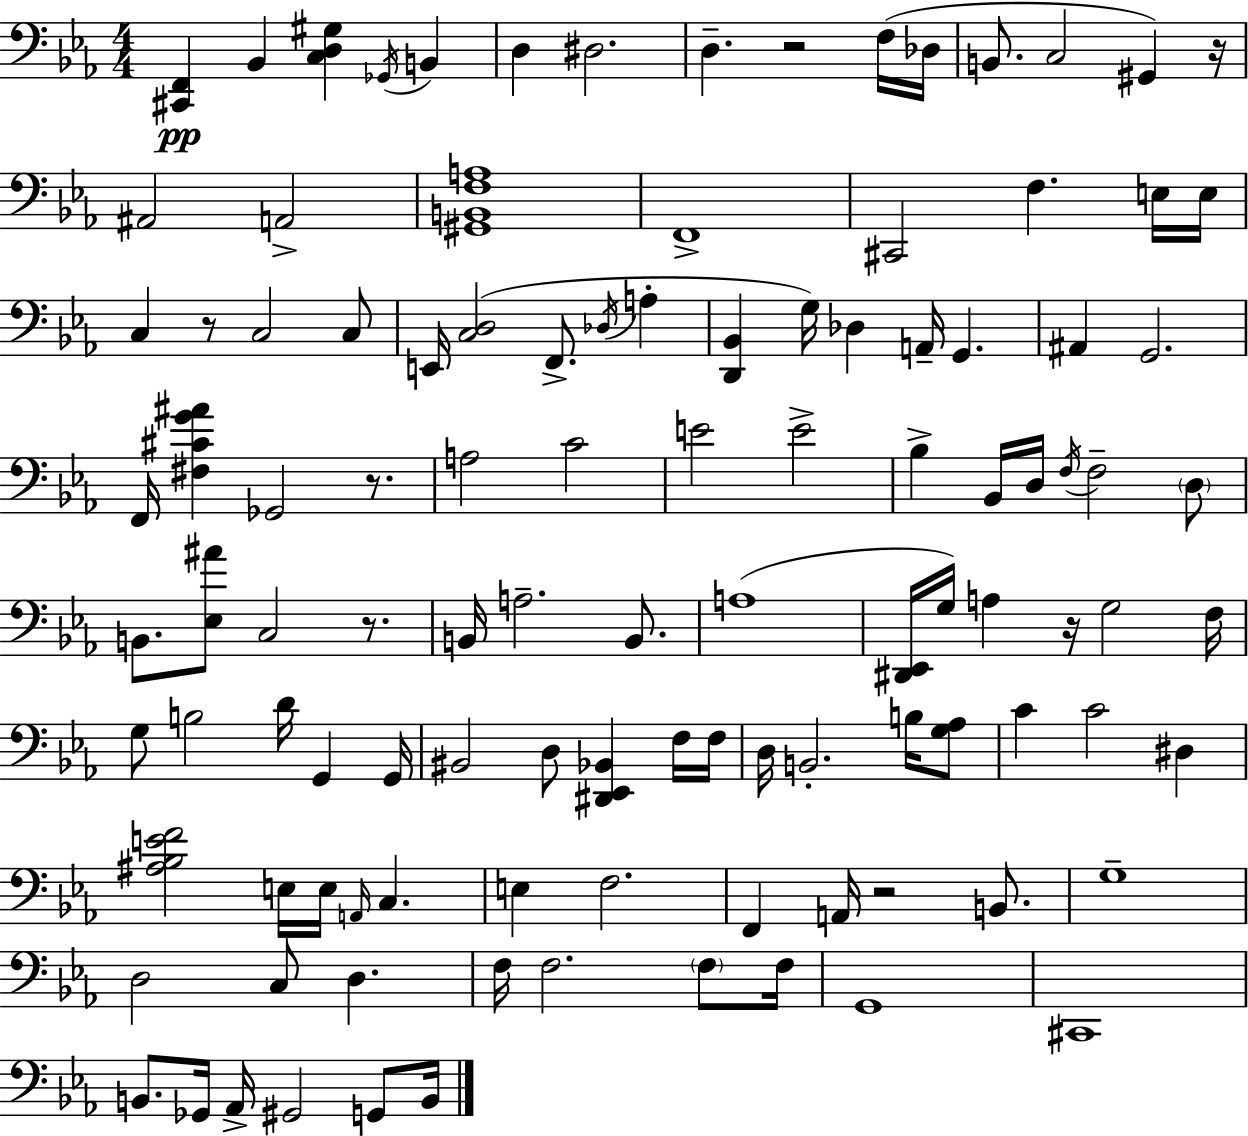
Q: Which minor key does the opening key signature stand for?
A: C minor